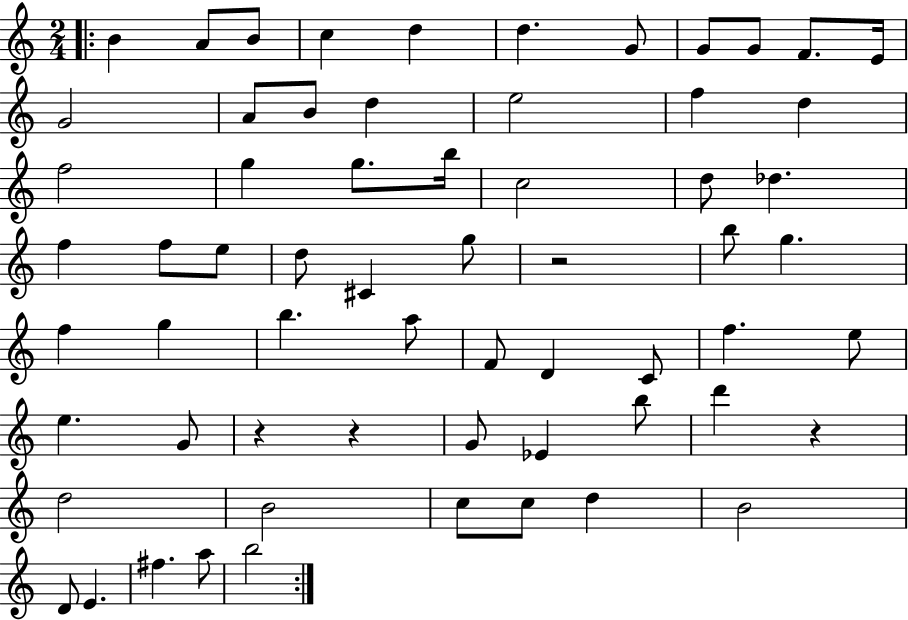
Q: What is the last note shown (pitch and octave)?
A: B5